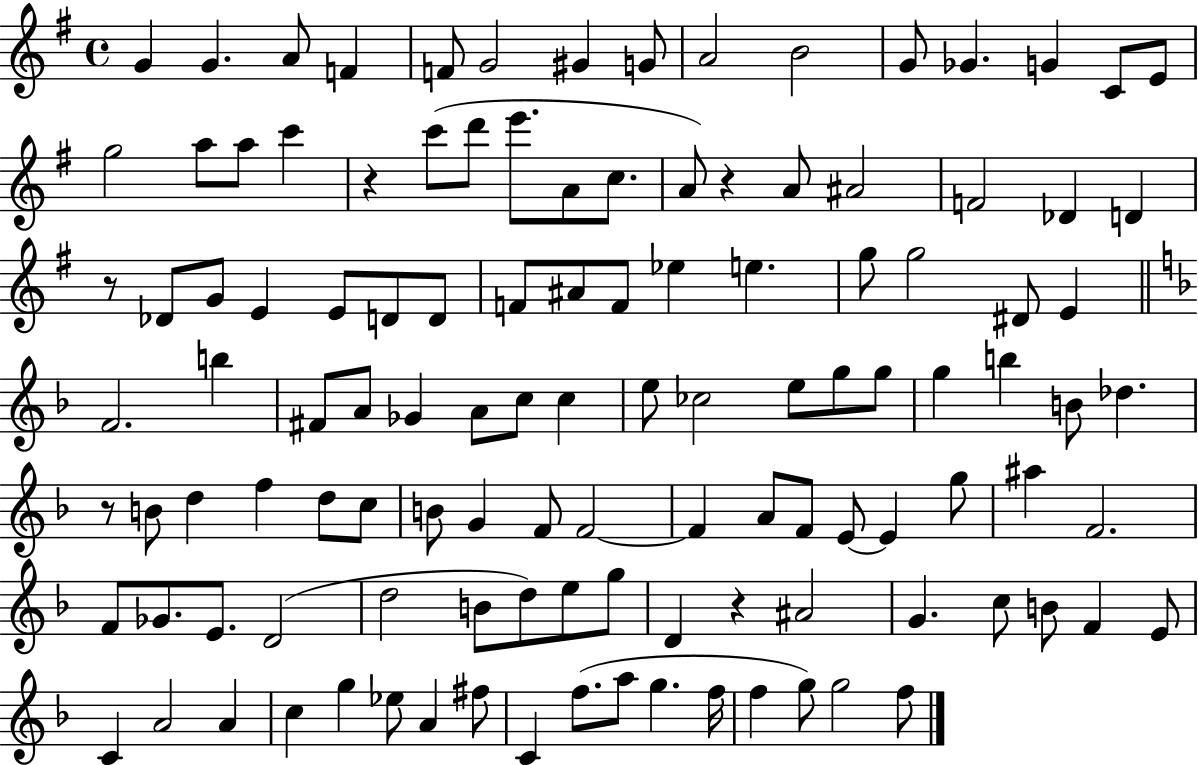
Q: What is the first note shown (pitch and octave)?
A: G4